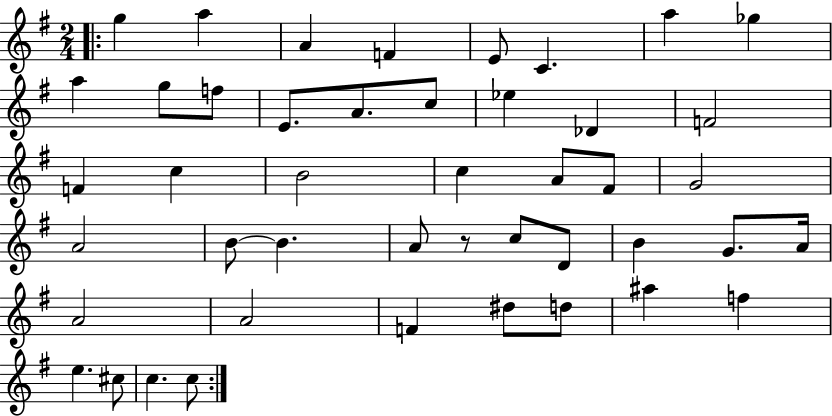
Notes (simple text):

G5/q A5/q A4/q F4/q E4/e C4/q. A5/q Gb5/q A5/q G5/e F5/e E4/e. A4/e. C5/e Eb5/q Db4/q F4/h F4/q C5/q B4/h C5/q A4/e F#4/e G4/h A4/h B4/e B4/q. A4/e R/e C5/e D4/e B4/q G4/e. A4/s A4/h A4/h F4/q D#5/e D5/e A#5/q F5/q E5/q. C#5/e C5/q. C5/e